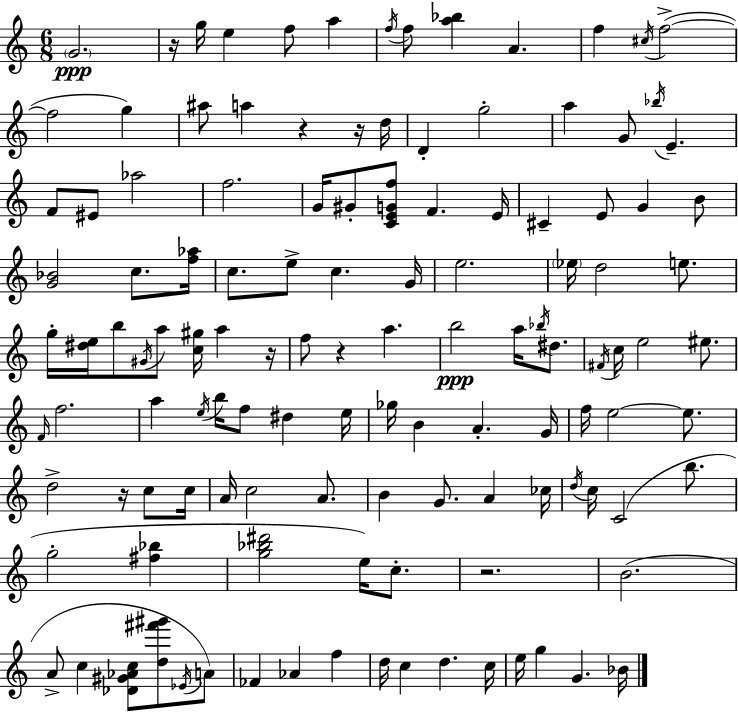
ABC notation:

X:1
T:
M:6/8
L:1/8
K:Am
!ppp!G6 | z/2 g/2 e2 f a2 | {/f/2} f [a_b]2 A3 | f2 {/^c/2} (!accent!f4- |
f4 g2) | ^a =a2 z2 z/2 d/2 | .D2 .g4 | a2 G {/_b/2} !tenuto!E3 |
F ^E _a4 | f6 | G/2 .^G [CE=Gf] F3 E/2 | !tenuto!^C2 E G2 B |
[G_B]4 c3/2 [f_a]/2 | c3/2 !accent!e c3 G/2 | e6 | _e/2 d4 =e3/2 |
.g/2 [^de]/2 b {/^G/2} a [c^g]/2 a2 z/2 | f z2 a3 | !ppp!b4 a/2 {/_b/2} ^d3/2 | {/^F/2} c/2 e4 ^e3/2 |
{F/2} f6 | a2 {/e/2} b/2 f ^d2 e/2 | _g/2 B2 .A3 =G/2 | f/2 e4- e3/2 |
!accent!d4 z/2 c c/2 | A/2 c4 A3/2 | B2 G3/2 A2 _c/2 | {/d/2} c/2 (C4 b3/2 |
.g4 [^f_b]2 | [g_b^d']4 e/2) .c3/2 | z6 | (B6 |
!accent!A c2 [_D^G_Ac] [=d^f'^g'] {/_E/2} =A) | _F2 _A2 =f2 | d/2 c2 d3 c/2 | e/2 g2 G3 _B/2 |]